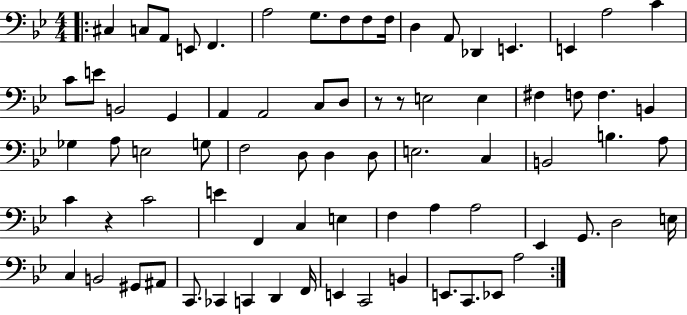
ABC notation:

X:1
T:
M:4/4
L:1/8
K:Bb clef=bass
|: ^C,2 =C, A,, =E,, F,,3 | A,4 G,3/2 F, F, F,/2 | D,2 A,, _D,,2 =E,,3 | =E,,2 A,4 C2 |
C =E =B,,4 G,,2 | A,,2 A,,4 C, D, | z z =E,4 =E,2 | ^F,2 =F, =F,3 =B,,2 |
_G,2 A, =E,4 =G, | F,4 D, D,2 D, | =E,6 C,2 | =B,,4 =B,3 A, |
C2 z2 C4 | =E2 F,,2 C,2 =E,2 | F,2 A,2 A,4 | E,,2 G,,3/2 D,4 =E,/2 |
C,2 =B,,4 ^G,, ^A,, | C,,3/2 _C,,2 =C,,2 D,,2 F,,/2 | =E,,2 C,,4 =B,,2 | =E,,3/2 C,,3/2 _E,, A,4 :|